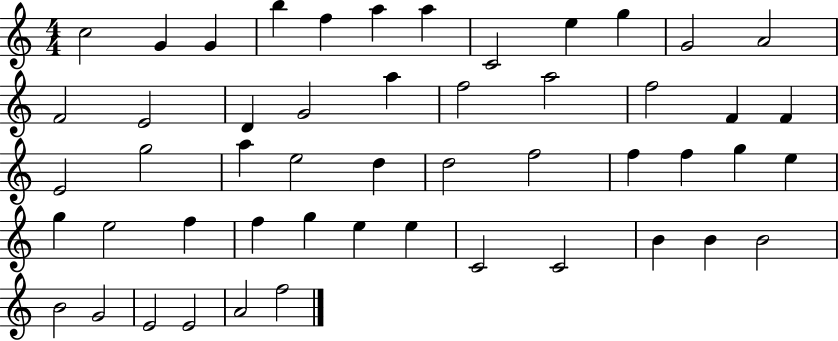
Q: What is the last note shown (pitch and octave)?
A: F5